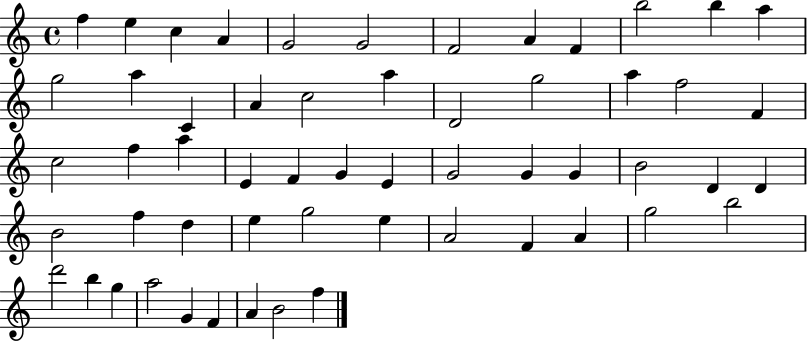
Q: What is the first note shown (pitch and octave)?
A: F5